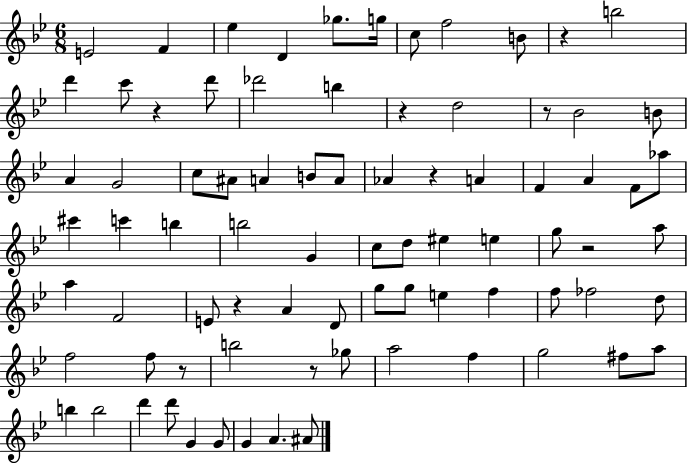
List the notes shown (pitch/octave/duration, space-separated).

E4/h F4/q Eb5/q D4/q Gb5/e. G5/s C5/e F5/h B4/e R/q B5/h D6/q C6/e R/q D6/e Db6/h B5/q R/q D5/h R/e Bb4/h B4/e A4/q G4/h C5/e A#4/e A4/q B4/e A4/e Ab4/q R/q A4/q F4/q A4/q F4/e Ab5/e C#6/q C6/q B5/q B5/h G4/q C5/e D5/e E#5/q E5/q G5/e R/h A5/e A5/q F4/h E4/e R/q A4/q D4/e G5/e G5/e E5/q F5/q F5/e Fb5/h D5/e F5/h F5/e R/e B5/h R/e Gb5/e A5/h F5/q G5/h F#5/e A5/e B5/q B5/h D6/q D6/e G4/q G4/e G4/q A4/q. A#4/e